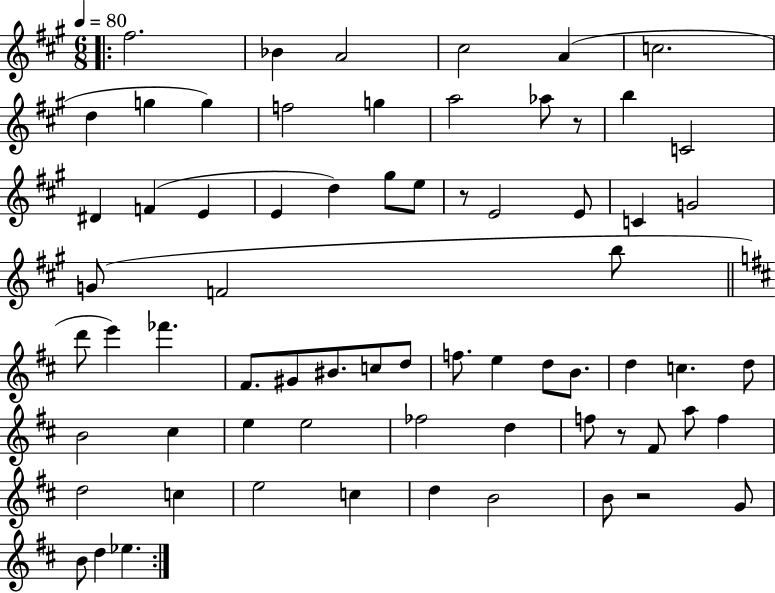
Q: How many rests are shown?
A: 4